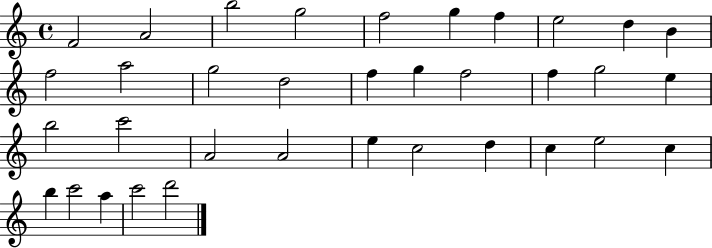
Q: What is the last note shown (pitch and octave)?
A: D6